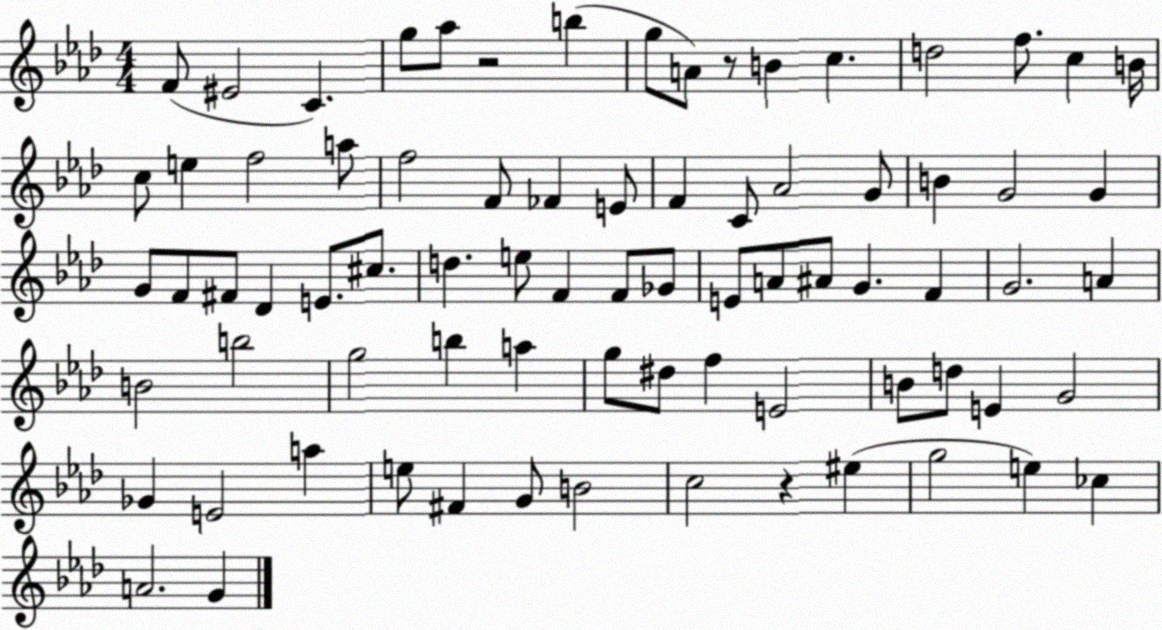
X:1
T:
M:4/4
L:1/8
K:Ab
(F ^E4 C3) | g a z4 (=b2 | g =A) z =B2 c3 | =d4 f3/2 c2 =B/2 |
c =e2 f4 =a | f4 F _F2 =E | F2 C A4 G | =B2 G4 G2 |
G F ^F D2 =E3/2 ^c3/2 | =d3 =e F2 F _G | =E =A ^A G3 F2 | G6 =A2 |
=B4 =b4 | g4 =b2 =a2 | g ^d f2 =E4 | =B =d =E2 G4 |
_G2 =E4 =a2 | =e ^F2 G =B4 | c4 z2 (^e2 | g4 =e2) _c2 |
=A6 G2 |]